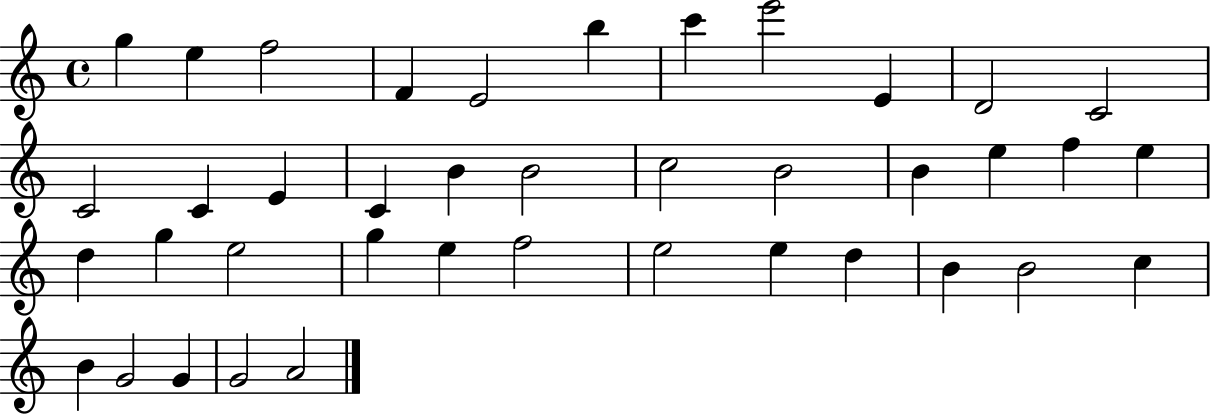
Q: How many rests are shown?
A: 0